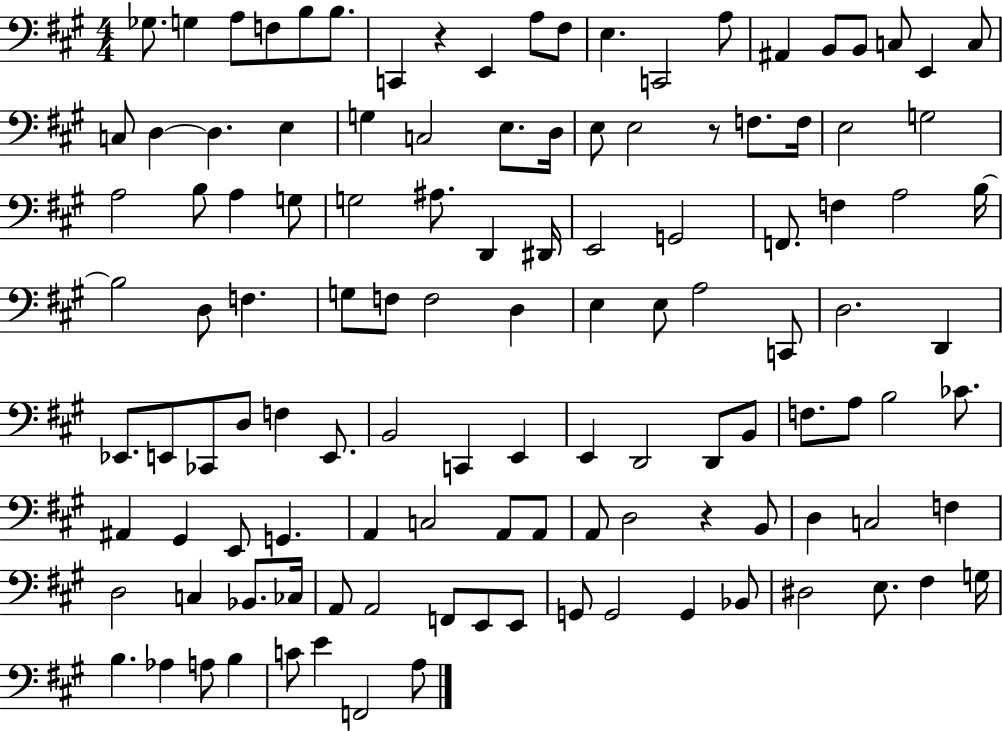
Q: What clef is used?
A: bass